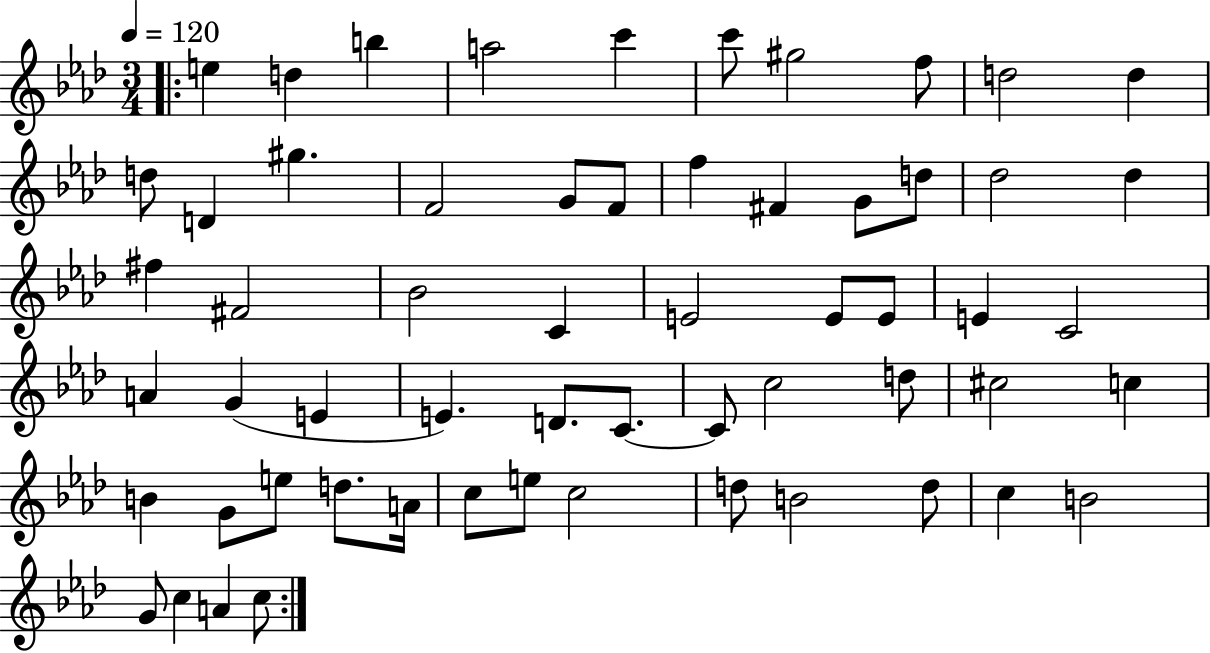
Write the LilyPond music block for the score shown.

{
  \clef treble
  \numericTimeSignature
  \time 3/4
  \key aes \major
  \tempo 4 = 120
  \repeat volta 2 { \bar ".|:" e''4 d''4 b''4 | a''2 c'''4 | c'''8 gis''2 f''8 | d''2 d''4 | \break d''8 d'4 gis''4. | f'2 g'8 f'8 | f''4 fis'4 g'8 d''8 | des''2 des''4 | \break fis''4 fis'2 | bes'2 c'4 | e'2 e'8 e'8 | e'4 c'2 | \break a'4 g'4( e'4 | e'4.) d'8. c'8.~ | c'8 c''2 d''8 | cis''2 c''4 | \break b'4 g'8 e''8 d''8. a'16 | c''8 e''8 c''2 | d''8 b'2 d''8 | c''4 b'2 | \break g'8 c''4 a'4 c''8 | }
}